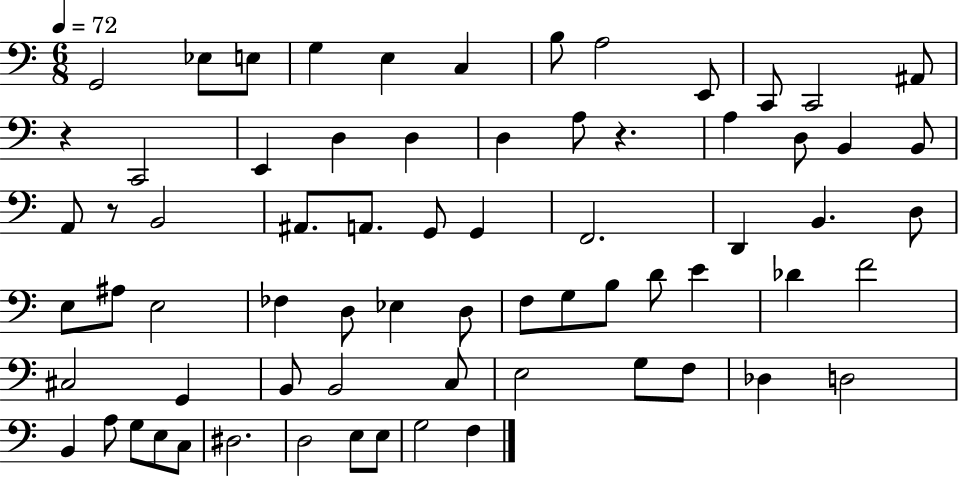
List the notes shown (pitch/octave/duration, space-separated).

G2/h Eb3/e E3/e G3/q E3/q C3/q B3/e A3/h E2/e C2/e C2/h A#2/e R/q C2/h E2/q D3/q D3/q D3/q A3/e R/q. A3/q D3/e B2/q B2/e A2/e R/e B2/h A#2/e. A2/e. G2/e G2/q F2/h. D2/q B2/q. D3/e E3/e A#3/e E3/h Fb3/q D3/e Eb3/q D3/e F3/e G3/e B3/e D4/e E4/q Db4/q F4/h C#3/h G2/q B2/e B2/h C3/e E3/h G3/e F3/e Db3/q D3/h B2/q A3/e G3/e E3/e C3/e D#3/h. D3/h E3/e E3/e G3/h F3/q